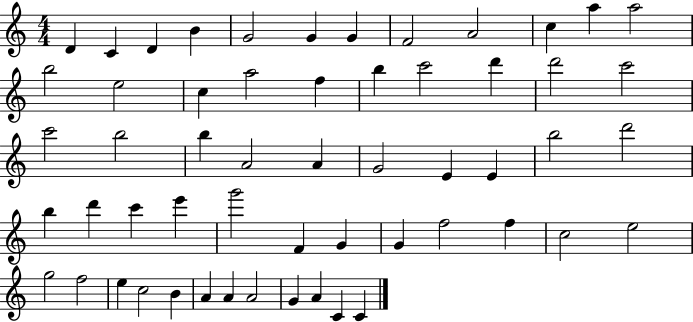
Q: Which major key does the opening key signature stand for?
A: C major